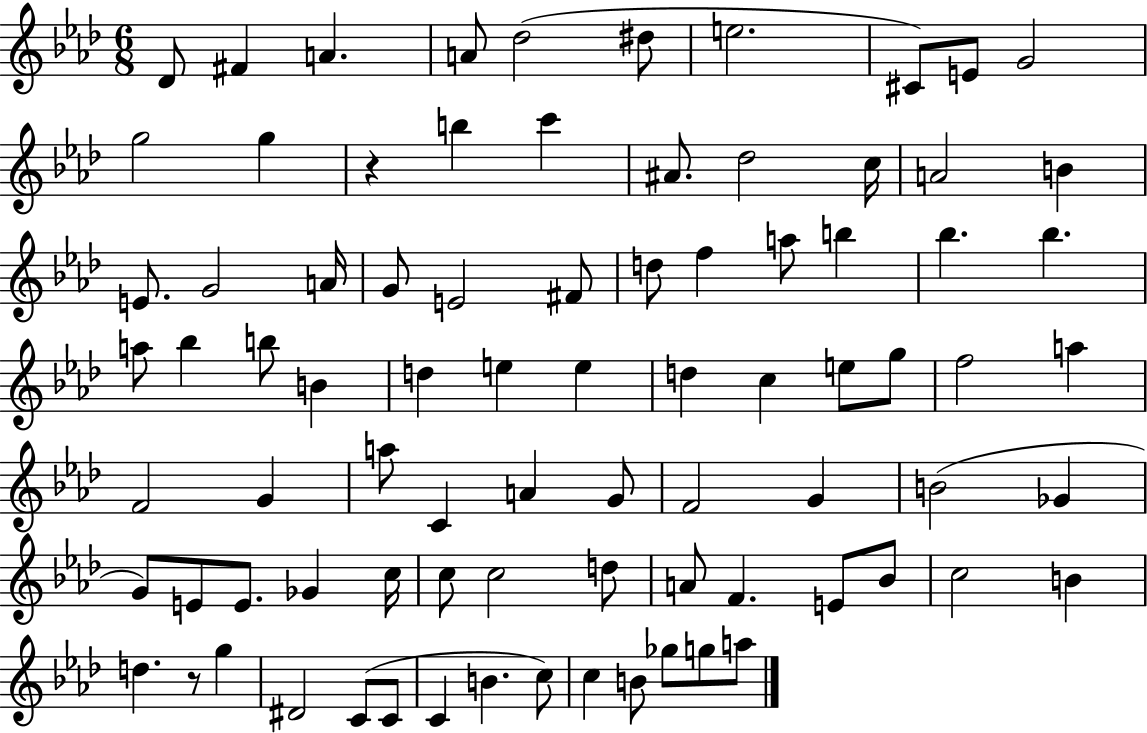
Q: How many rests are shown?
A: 2